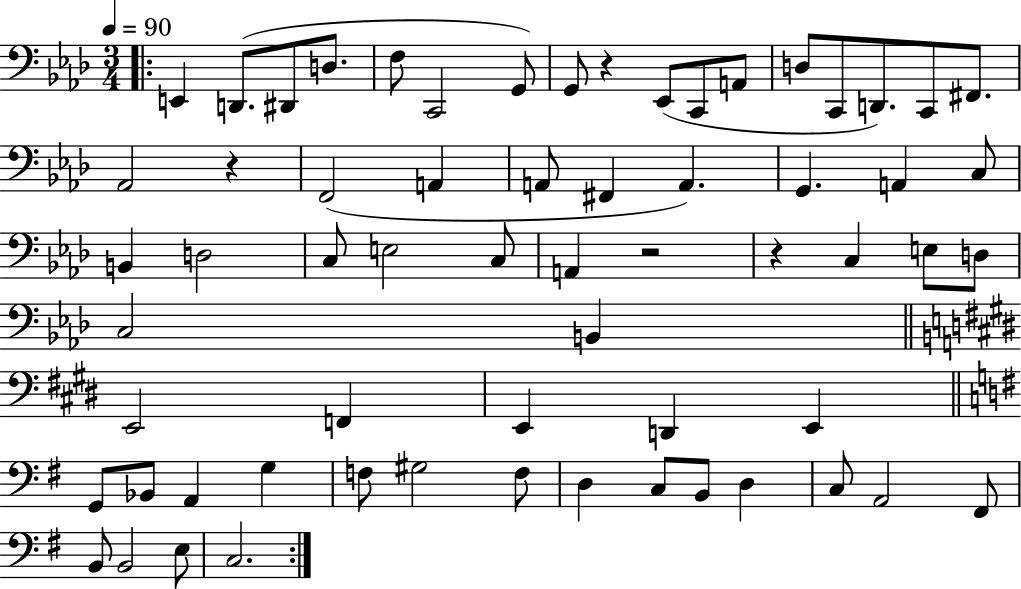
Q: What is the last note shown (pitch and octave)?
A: C3